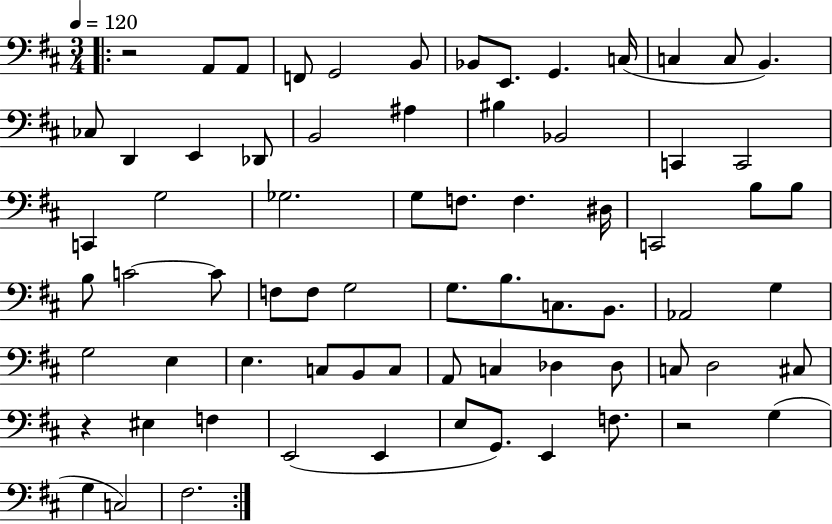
X:1
T:
M:3/4
L:1/8
Q:1/4=120
K:D clef=bass
|: z4 A,, A,, | =F,, G,,4 B,, | _B,, E,,3/2 G,,3 (=C,/2 | =C,2 =C, B,,3) |
_C, D,,2 E,,2 _D,, | B,,4 ^A,2 | ^B,2 _B,,4 | =C,,2 =C,,4 |
=C,,2 G,4 | _G,6 | G, =F,3/2 =F,3 ^D,/2 | =C,,4 B, B, |
B, =C4- =C | =F, =F, G,4 | G,3/2 B,3/2 =C,3/2 B,,3/2 | _A,,4 G,2 |
G,4 E,2 | E,3 =C, B,, =C, | A,, =C,2 _D,2 _D, | =C, D,4 ^C, |
z2 ^E,2 =F,2 | (E,,4 E,,2 | E, G,,3/2) E,,2 =F,3/2 | z4 (G,2 |
G,2 =C,4) | F,6 :|